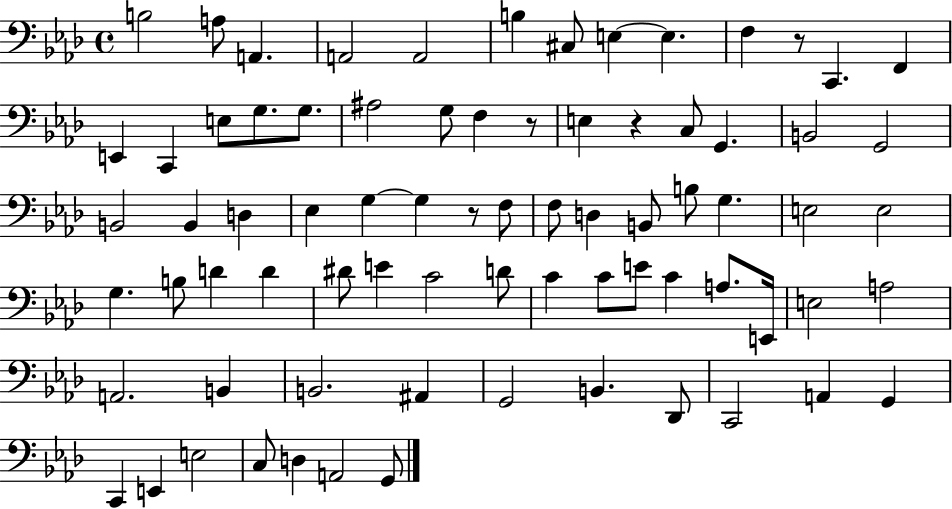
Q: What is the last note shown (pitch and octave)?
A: G2